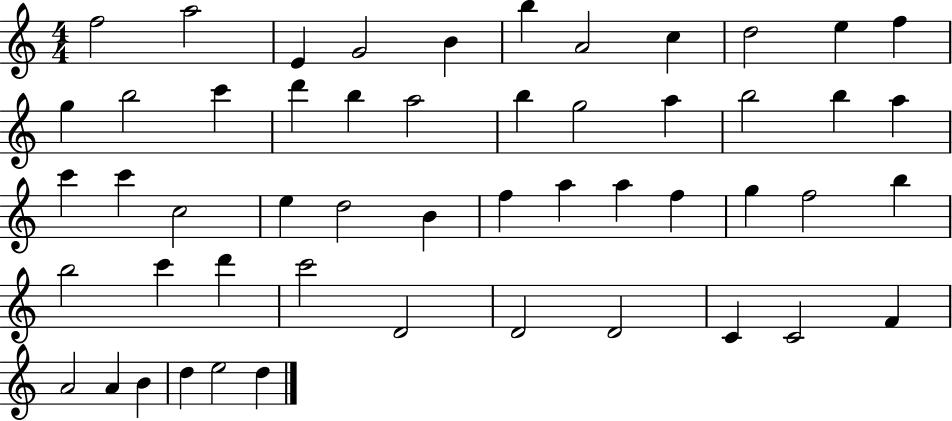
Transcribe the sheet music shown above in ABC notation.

X:1
T:
M:4/4
L:1/8
K:C
f4 a4 | E2 G4 B2 | b2 A4 c2 | d4 e2 f2 |
g2 b4 c'2 | d'2 b2 a4 | b2 g4 a2 | b4 b2 a2 |
c'2 c'2 c4 | e2 d4 B2 | f2 a2 a2 f2 | g2 f4 b2 |
b4 c'2 d'2 | c'4 D4 | D4 D4 | C2 C4 F2 |
A4 A2 B2 | d2 e4 d2 |]